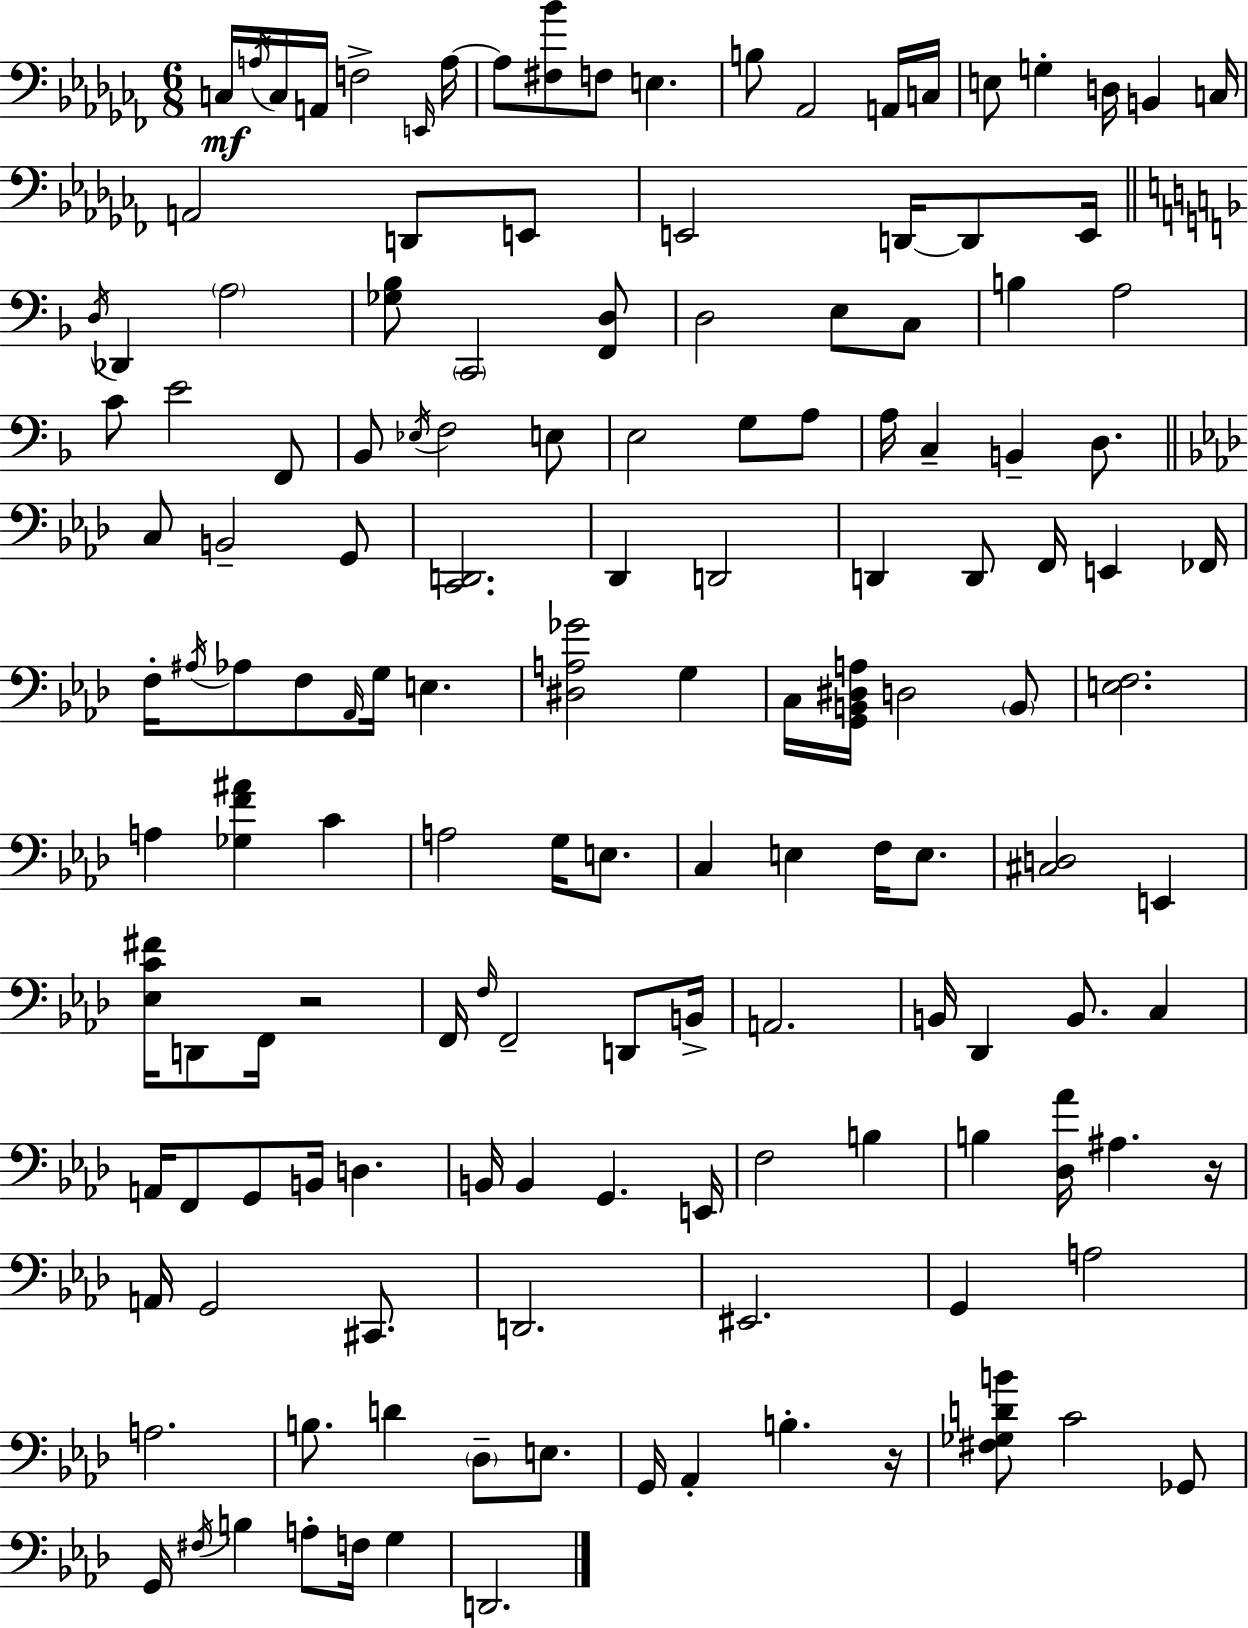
C3/s {A3/s} C3/s A2/s F3/h {E2/s} A3/s A3/e [F#3,Bb4]/e F3/e E3/q. B3/e Ab2/h A2/s C3/s E3/e G3/q D3/s B2/q C3/s A2/h D2/e E2/e E2/h D2/s D2/e E2/s {D3/s} Db2/q A3/h [Gb3,Bb3]/e C2/h [F2,D3]/e D3/h E3/e C3/e B3/q A3/h C4/e E4/h F2/e Bb2/e {Eb3/s} F3/h E3/e E3/h G3/e A3/e A3/s C3/q B2/q D3/e. C3/e B2/h G2/e [C2,D2]/h. Db2/q D2/h D2/q D2/e F2/s E2/q Fb2/s F3/s {A#3/s} Ab3/e F3/e {Ab2/s} G3/s E3/q. [D#3,A3,Gb4]/h G3/q C3/s [G2,B2,D#3,A3]/s D3/h B2/e [E3,F3]/h. A3/q [Gb3,F4,A#4]/q C4/q A3/h G3/s E3/e. C3/q E3/q F3/s E3/e. [C#3,D3]/h E2/q [Eb3,C4,F#4]/s D2/e F2/s R/h F2/s {F3/s} F2/h D2/e B2/s A2/h. B2/s Db2/q B2/e. C3/q A2/s F2/e G2/e B2/s D3/q. B2/s B2/q G2/q. E2/s F3/h B3/q B3/q [Db3,Ab4]/s A#3/q. R/s A2/s G2/h C#2/e. D2/h. E#2/h. G2/q A3/h A3/h. B3/e. D4/q Db3/e E3/e. G2/s Ab2/q B3/q. R/s [F#3,Gb3,D4,B4]/e C4/h Gb2/e G2/s {F#3/s} B3/q A3/e F3/s G3/q D2/h.